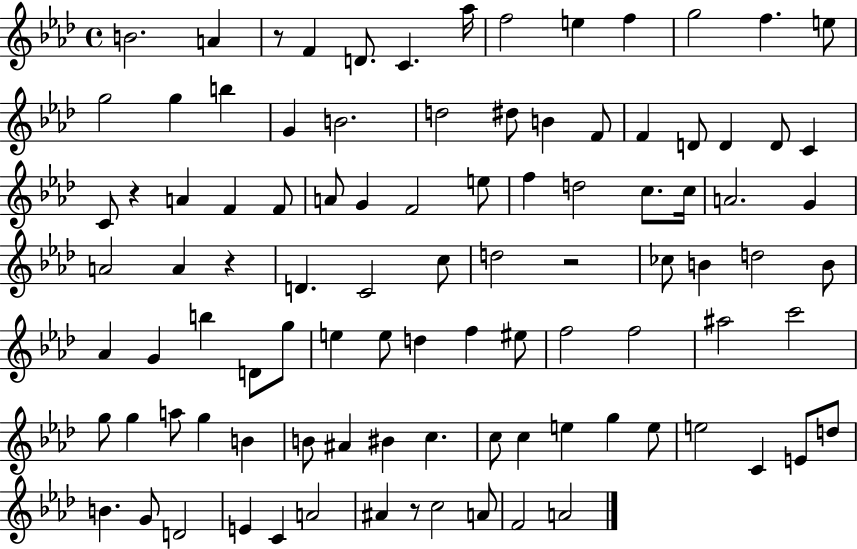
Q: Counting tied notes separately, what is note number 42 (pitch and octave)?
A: A4